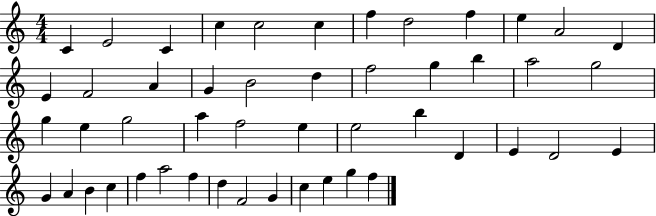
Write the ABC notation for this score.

X:1
T:
M:4/4
L:1/8
K:C
C2 E4 C2 | c2 c4 c2 | f2 d4 f2 | e2 A4 D2 |
E2 F4 A2 | G2 B4 d2 | f4 g2 b2 | a4 g4 |
g2 e2 g4 | a2 f4 e2 | e4 b2 D2 | E2 D4 E2 |
G2 A2 B2 c2 | f2 a4 f2 | d2 F4 G2 | c2 e2 g2 f2 |]